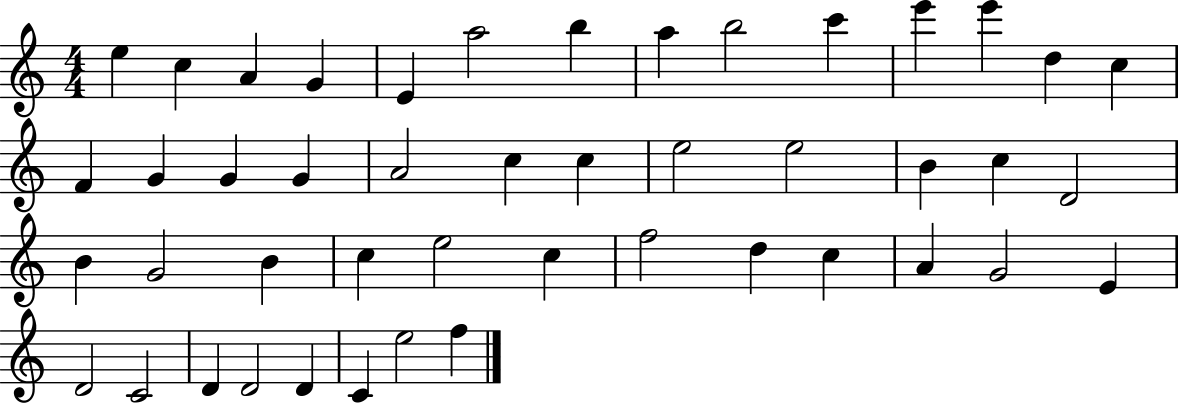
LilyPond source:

{
  \clef treble
  \numericTimeSignature
  \time 4/4
  \key c \major
  e''4 c''4 a'4 g'4 | e'4 a''2 b''4 | a''4 b''2 c'''4 | e'''4 e'''4 d''4 c''4 | \break f'4 g'4 g'4 g'4 | a'2 c''4 c''4 | e''2 e''2 | b'4 c''4 d'2 | \break b'4 g'2 b'4 | c''4 e''2 c''4 | f''2 d''4 c''4 | a'4 g'2 e'4 | \break d'2 c'2 | d'4 d'2 d'4 | c'4 e''2 f''4 | \bar "|."
}